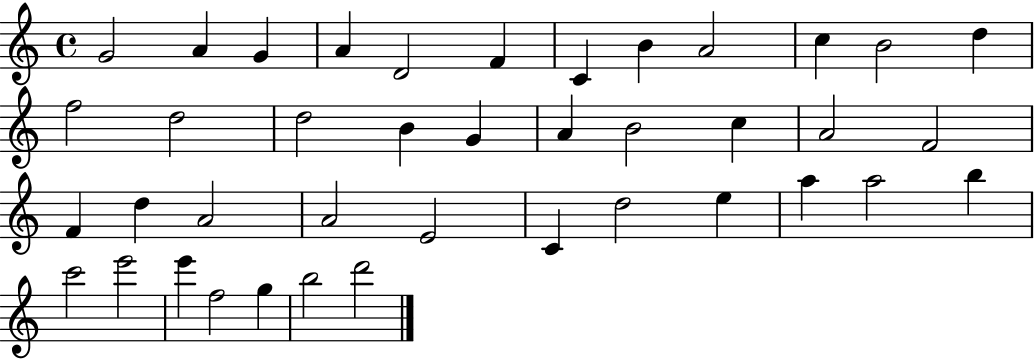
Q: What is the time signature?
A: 4/4